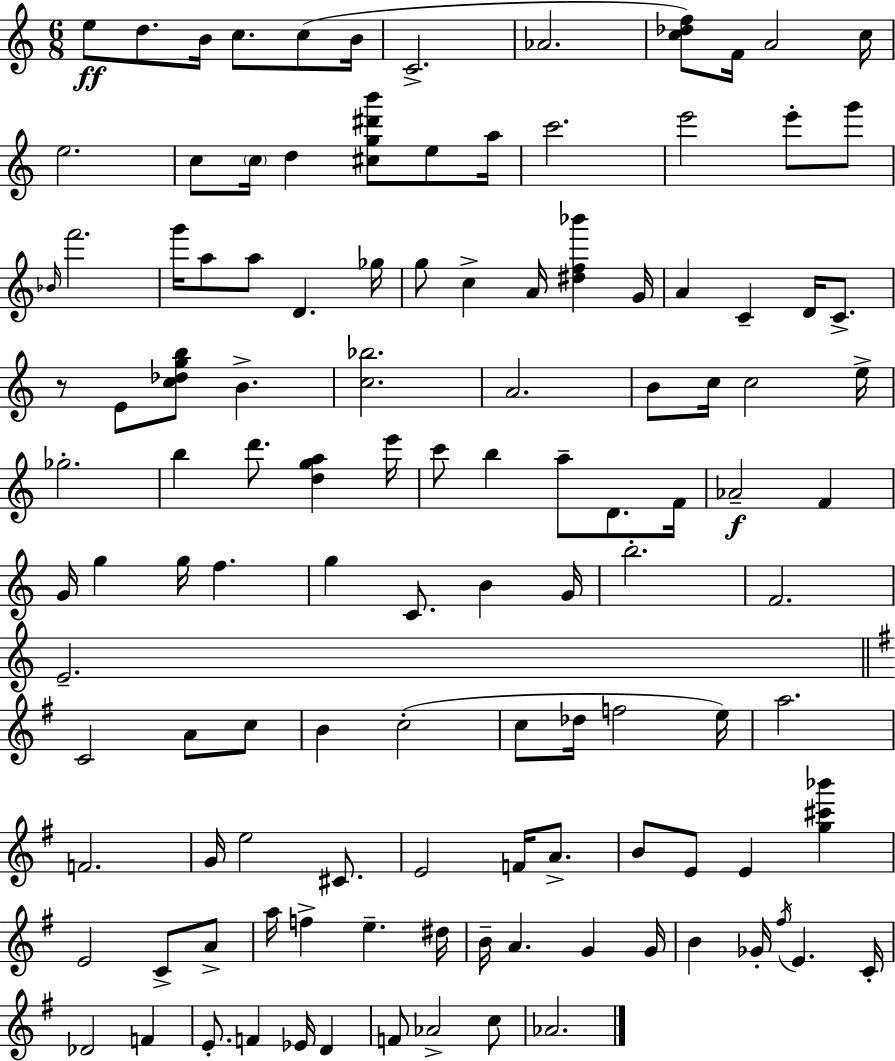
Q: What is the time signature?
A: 6/8